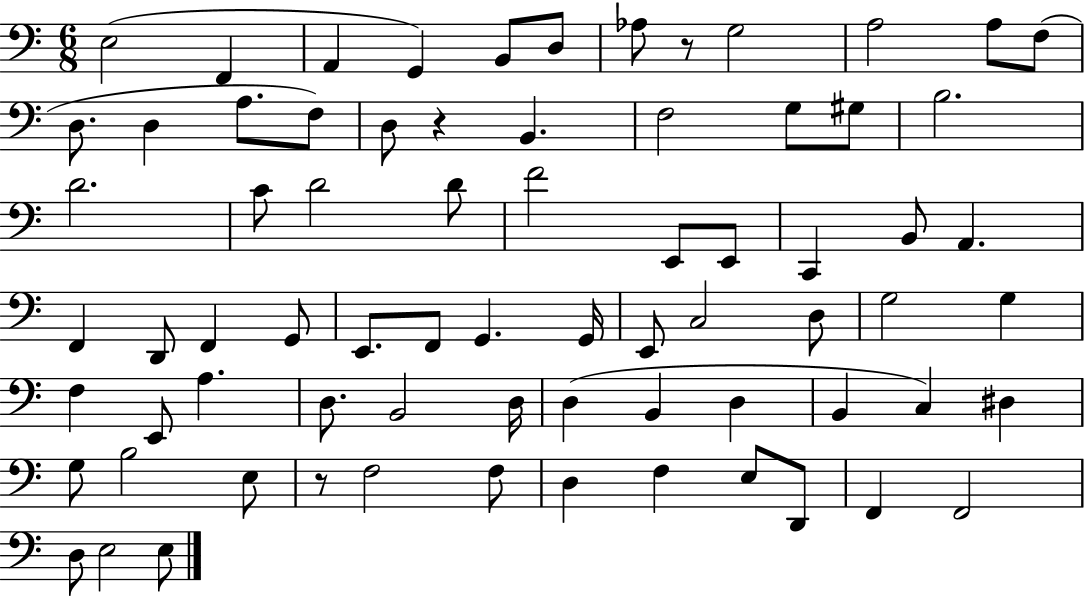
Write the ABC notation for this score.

X:1
T:
M:6/8
L:1/8
K:C clef=bass
(E,4 F,,2 | A,,2 G,,2) B,, D, | _A, z G,4 | A,4 A, (F, |
D,3/2 D,2 A,3/2 F,) | D, z2 B,,3 | F,4 G, ^G, | B,6 |
D6 | C D4 D | F4 E,, E,, | C,,2 B,, A,,3 |
F,,2 D,, F,,2 G,, | E,,3/2 F,, G,,3 G,,/2 | E,, C,4 D, | G,4 G,2 |
F,2 E,, A,3 | D,3/2 B,,4 D,/2 | (D,2 B,,2 D,2 | B,,2 C,2) ^D,2 |
G, B,4 E, | z F,4 F, | D,2 F,2 E, D,, | F,,2 F,,4 |
D, E,4 E, |]